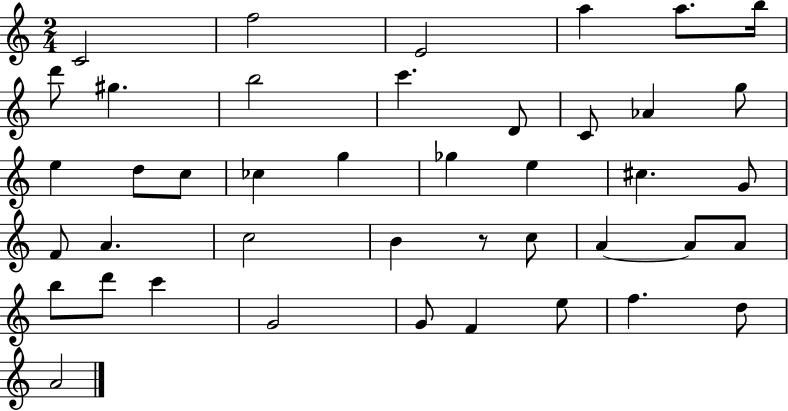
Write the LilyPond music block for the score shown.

{
  \clef treble
  \numericTimeSignature
  \time 2/4
  \key c \major
  c'2 | f''2 | e'2 | a''4 a''8. b''16 | \break d'''8 gis''4. | b''2 | c'''4. d'8 | c'8 aes'4 g''8 | \break e''4 d''8 c''8 | ces''4 g''4 | ges''4 e''4 | cis''4. g'8 | \break f'8 a'4. | c''2 | b'4 r8 c''8 | a'4~ a'8 a'8 | \break b''8 d'''8 c'''4 | g'2 | g'8 f'4 e''8 | f''4. d''8 | \break a'2 | \bar "|."
}